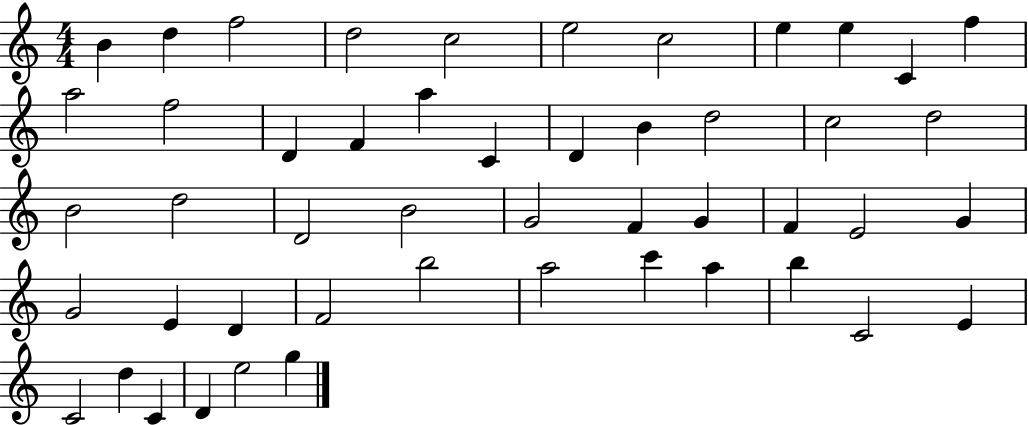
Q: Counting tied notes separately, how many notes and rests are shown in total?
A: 49